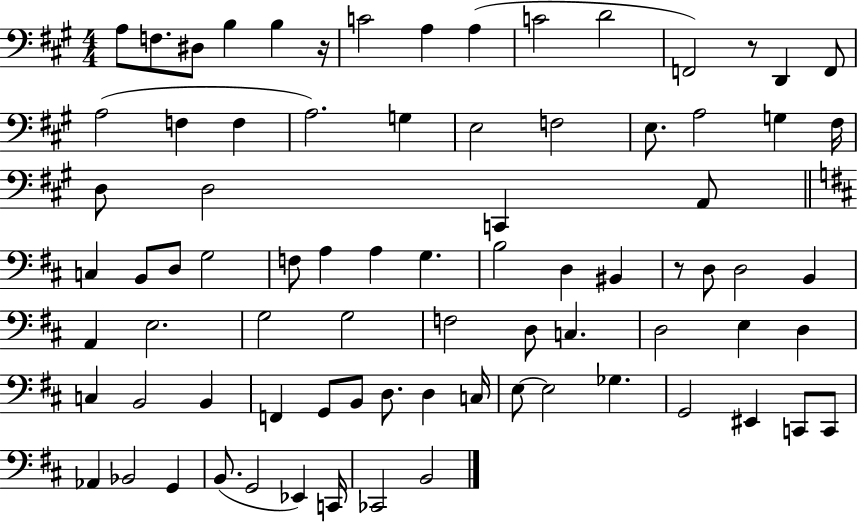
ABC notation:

X:1
T:
M:4/4
L:1/8
K:A clef=bass
A, =F,3/2 ^D, B,2 B,2 z/2 | =C4 A,2 (A,2 | =C4 D4 | =F,,4) z D,,2 =F,, |
(A,4 =F,2 =F,2 | A,6) =G,2 | E,4 =F,4 | E,3/2 A,4 =G,2 F,/2 |
D, D,4 =C,,2 A,, ||
K:D clef=bass
=C,2 B,, D, G,4 | =F, A,2 A,2 G,3 | B,4 D,2 ^B,,2 | z D, D,4 B,,2 |
A,,2 E,6 | G,4 G,4 | =F,4 D, =C,3 | D,4 E,2 D,2 |
=C,2 B,,4 B,,2 | =F,,2 G,, B,, D,3/2 D,2 =C,/2 | E,- E,4 _G,3 | G,,4 ^E,,2 =C,, =C,, |
_A,,2 _B,,4 G,,2 | (B,,3/2 G,,4 _E,,2) =C,,/2 | _C,,4 B,,4 |]